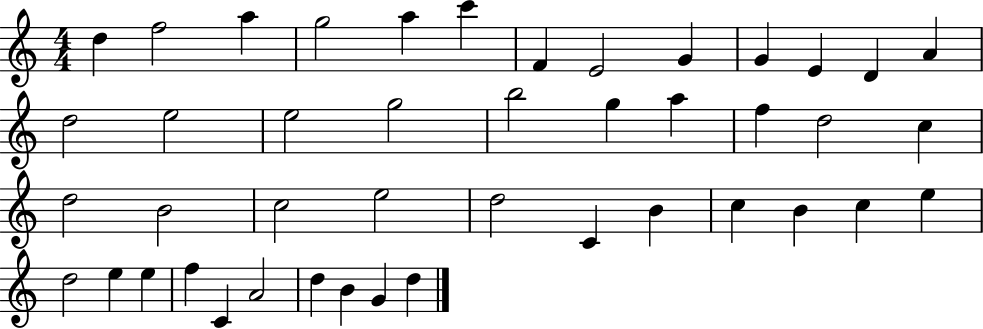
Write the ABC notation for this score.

X:1
T:
M:4/4
L:1/8
K:C
d2 f4 a2 | g4 a2 c'2 | F2 E4 G2 | G2 E2 D2 A2 |
d4 e4 | e4 g4 | b4 g2 a2 | f2 d4 c2 |
d4 B4 | c4 e4 | d4 C2 B2 | c2 B2 c2 e2 |
d4 e2 e2 | f2 C2 A4 | d2 B2 G2 d2 |]